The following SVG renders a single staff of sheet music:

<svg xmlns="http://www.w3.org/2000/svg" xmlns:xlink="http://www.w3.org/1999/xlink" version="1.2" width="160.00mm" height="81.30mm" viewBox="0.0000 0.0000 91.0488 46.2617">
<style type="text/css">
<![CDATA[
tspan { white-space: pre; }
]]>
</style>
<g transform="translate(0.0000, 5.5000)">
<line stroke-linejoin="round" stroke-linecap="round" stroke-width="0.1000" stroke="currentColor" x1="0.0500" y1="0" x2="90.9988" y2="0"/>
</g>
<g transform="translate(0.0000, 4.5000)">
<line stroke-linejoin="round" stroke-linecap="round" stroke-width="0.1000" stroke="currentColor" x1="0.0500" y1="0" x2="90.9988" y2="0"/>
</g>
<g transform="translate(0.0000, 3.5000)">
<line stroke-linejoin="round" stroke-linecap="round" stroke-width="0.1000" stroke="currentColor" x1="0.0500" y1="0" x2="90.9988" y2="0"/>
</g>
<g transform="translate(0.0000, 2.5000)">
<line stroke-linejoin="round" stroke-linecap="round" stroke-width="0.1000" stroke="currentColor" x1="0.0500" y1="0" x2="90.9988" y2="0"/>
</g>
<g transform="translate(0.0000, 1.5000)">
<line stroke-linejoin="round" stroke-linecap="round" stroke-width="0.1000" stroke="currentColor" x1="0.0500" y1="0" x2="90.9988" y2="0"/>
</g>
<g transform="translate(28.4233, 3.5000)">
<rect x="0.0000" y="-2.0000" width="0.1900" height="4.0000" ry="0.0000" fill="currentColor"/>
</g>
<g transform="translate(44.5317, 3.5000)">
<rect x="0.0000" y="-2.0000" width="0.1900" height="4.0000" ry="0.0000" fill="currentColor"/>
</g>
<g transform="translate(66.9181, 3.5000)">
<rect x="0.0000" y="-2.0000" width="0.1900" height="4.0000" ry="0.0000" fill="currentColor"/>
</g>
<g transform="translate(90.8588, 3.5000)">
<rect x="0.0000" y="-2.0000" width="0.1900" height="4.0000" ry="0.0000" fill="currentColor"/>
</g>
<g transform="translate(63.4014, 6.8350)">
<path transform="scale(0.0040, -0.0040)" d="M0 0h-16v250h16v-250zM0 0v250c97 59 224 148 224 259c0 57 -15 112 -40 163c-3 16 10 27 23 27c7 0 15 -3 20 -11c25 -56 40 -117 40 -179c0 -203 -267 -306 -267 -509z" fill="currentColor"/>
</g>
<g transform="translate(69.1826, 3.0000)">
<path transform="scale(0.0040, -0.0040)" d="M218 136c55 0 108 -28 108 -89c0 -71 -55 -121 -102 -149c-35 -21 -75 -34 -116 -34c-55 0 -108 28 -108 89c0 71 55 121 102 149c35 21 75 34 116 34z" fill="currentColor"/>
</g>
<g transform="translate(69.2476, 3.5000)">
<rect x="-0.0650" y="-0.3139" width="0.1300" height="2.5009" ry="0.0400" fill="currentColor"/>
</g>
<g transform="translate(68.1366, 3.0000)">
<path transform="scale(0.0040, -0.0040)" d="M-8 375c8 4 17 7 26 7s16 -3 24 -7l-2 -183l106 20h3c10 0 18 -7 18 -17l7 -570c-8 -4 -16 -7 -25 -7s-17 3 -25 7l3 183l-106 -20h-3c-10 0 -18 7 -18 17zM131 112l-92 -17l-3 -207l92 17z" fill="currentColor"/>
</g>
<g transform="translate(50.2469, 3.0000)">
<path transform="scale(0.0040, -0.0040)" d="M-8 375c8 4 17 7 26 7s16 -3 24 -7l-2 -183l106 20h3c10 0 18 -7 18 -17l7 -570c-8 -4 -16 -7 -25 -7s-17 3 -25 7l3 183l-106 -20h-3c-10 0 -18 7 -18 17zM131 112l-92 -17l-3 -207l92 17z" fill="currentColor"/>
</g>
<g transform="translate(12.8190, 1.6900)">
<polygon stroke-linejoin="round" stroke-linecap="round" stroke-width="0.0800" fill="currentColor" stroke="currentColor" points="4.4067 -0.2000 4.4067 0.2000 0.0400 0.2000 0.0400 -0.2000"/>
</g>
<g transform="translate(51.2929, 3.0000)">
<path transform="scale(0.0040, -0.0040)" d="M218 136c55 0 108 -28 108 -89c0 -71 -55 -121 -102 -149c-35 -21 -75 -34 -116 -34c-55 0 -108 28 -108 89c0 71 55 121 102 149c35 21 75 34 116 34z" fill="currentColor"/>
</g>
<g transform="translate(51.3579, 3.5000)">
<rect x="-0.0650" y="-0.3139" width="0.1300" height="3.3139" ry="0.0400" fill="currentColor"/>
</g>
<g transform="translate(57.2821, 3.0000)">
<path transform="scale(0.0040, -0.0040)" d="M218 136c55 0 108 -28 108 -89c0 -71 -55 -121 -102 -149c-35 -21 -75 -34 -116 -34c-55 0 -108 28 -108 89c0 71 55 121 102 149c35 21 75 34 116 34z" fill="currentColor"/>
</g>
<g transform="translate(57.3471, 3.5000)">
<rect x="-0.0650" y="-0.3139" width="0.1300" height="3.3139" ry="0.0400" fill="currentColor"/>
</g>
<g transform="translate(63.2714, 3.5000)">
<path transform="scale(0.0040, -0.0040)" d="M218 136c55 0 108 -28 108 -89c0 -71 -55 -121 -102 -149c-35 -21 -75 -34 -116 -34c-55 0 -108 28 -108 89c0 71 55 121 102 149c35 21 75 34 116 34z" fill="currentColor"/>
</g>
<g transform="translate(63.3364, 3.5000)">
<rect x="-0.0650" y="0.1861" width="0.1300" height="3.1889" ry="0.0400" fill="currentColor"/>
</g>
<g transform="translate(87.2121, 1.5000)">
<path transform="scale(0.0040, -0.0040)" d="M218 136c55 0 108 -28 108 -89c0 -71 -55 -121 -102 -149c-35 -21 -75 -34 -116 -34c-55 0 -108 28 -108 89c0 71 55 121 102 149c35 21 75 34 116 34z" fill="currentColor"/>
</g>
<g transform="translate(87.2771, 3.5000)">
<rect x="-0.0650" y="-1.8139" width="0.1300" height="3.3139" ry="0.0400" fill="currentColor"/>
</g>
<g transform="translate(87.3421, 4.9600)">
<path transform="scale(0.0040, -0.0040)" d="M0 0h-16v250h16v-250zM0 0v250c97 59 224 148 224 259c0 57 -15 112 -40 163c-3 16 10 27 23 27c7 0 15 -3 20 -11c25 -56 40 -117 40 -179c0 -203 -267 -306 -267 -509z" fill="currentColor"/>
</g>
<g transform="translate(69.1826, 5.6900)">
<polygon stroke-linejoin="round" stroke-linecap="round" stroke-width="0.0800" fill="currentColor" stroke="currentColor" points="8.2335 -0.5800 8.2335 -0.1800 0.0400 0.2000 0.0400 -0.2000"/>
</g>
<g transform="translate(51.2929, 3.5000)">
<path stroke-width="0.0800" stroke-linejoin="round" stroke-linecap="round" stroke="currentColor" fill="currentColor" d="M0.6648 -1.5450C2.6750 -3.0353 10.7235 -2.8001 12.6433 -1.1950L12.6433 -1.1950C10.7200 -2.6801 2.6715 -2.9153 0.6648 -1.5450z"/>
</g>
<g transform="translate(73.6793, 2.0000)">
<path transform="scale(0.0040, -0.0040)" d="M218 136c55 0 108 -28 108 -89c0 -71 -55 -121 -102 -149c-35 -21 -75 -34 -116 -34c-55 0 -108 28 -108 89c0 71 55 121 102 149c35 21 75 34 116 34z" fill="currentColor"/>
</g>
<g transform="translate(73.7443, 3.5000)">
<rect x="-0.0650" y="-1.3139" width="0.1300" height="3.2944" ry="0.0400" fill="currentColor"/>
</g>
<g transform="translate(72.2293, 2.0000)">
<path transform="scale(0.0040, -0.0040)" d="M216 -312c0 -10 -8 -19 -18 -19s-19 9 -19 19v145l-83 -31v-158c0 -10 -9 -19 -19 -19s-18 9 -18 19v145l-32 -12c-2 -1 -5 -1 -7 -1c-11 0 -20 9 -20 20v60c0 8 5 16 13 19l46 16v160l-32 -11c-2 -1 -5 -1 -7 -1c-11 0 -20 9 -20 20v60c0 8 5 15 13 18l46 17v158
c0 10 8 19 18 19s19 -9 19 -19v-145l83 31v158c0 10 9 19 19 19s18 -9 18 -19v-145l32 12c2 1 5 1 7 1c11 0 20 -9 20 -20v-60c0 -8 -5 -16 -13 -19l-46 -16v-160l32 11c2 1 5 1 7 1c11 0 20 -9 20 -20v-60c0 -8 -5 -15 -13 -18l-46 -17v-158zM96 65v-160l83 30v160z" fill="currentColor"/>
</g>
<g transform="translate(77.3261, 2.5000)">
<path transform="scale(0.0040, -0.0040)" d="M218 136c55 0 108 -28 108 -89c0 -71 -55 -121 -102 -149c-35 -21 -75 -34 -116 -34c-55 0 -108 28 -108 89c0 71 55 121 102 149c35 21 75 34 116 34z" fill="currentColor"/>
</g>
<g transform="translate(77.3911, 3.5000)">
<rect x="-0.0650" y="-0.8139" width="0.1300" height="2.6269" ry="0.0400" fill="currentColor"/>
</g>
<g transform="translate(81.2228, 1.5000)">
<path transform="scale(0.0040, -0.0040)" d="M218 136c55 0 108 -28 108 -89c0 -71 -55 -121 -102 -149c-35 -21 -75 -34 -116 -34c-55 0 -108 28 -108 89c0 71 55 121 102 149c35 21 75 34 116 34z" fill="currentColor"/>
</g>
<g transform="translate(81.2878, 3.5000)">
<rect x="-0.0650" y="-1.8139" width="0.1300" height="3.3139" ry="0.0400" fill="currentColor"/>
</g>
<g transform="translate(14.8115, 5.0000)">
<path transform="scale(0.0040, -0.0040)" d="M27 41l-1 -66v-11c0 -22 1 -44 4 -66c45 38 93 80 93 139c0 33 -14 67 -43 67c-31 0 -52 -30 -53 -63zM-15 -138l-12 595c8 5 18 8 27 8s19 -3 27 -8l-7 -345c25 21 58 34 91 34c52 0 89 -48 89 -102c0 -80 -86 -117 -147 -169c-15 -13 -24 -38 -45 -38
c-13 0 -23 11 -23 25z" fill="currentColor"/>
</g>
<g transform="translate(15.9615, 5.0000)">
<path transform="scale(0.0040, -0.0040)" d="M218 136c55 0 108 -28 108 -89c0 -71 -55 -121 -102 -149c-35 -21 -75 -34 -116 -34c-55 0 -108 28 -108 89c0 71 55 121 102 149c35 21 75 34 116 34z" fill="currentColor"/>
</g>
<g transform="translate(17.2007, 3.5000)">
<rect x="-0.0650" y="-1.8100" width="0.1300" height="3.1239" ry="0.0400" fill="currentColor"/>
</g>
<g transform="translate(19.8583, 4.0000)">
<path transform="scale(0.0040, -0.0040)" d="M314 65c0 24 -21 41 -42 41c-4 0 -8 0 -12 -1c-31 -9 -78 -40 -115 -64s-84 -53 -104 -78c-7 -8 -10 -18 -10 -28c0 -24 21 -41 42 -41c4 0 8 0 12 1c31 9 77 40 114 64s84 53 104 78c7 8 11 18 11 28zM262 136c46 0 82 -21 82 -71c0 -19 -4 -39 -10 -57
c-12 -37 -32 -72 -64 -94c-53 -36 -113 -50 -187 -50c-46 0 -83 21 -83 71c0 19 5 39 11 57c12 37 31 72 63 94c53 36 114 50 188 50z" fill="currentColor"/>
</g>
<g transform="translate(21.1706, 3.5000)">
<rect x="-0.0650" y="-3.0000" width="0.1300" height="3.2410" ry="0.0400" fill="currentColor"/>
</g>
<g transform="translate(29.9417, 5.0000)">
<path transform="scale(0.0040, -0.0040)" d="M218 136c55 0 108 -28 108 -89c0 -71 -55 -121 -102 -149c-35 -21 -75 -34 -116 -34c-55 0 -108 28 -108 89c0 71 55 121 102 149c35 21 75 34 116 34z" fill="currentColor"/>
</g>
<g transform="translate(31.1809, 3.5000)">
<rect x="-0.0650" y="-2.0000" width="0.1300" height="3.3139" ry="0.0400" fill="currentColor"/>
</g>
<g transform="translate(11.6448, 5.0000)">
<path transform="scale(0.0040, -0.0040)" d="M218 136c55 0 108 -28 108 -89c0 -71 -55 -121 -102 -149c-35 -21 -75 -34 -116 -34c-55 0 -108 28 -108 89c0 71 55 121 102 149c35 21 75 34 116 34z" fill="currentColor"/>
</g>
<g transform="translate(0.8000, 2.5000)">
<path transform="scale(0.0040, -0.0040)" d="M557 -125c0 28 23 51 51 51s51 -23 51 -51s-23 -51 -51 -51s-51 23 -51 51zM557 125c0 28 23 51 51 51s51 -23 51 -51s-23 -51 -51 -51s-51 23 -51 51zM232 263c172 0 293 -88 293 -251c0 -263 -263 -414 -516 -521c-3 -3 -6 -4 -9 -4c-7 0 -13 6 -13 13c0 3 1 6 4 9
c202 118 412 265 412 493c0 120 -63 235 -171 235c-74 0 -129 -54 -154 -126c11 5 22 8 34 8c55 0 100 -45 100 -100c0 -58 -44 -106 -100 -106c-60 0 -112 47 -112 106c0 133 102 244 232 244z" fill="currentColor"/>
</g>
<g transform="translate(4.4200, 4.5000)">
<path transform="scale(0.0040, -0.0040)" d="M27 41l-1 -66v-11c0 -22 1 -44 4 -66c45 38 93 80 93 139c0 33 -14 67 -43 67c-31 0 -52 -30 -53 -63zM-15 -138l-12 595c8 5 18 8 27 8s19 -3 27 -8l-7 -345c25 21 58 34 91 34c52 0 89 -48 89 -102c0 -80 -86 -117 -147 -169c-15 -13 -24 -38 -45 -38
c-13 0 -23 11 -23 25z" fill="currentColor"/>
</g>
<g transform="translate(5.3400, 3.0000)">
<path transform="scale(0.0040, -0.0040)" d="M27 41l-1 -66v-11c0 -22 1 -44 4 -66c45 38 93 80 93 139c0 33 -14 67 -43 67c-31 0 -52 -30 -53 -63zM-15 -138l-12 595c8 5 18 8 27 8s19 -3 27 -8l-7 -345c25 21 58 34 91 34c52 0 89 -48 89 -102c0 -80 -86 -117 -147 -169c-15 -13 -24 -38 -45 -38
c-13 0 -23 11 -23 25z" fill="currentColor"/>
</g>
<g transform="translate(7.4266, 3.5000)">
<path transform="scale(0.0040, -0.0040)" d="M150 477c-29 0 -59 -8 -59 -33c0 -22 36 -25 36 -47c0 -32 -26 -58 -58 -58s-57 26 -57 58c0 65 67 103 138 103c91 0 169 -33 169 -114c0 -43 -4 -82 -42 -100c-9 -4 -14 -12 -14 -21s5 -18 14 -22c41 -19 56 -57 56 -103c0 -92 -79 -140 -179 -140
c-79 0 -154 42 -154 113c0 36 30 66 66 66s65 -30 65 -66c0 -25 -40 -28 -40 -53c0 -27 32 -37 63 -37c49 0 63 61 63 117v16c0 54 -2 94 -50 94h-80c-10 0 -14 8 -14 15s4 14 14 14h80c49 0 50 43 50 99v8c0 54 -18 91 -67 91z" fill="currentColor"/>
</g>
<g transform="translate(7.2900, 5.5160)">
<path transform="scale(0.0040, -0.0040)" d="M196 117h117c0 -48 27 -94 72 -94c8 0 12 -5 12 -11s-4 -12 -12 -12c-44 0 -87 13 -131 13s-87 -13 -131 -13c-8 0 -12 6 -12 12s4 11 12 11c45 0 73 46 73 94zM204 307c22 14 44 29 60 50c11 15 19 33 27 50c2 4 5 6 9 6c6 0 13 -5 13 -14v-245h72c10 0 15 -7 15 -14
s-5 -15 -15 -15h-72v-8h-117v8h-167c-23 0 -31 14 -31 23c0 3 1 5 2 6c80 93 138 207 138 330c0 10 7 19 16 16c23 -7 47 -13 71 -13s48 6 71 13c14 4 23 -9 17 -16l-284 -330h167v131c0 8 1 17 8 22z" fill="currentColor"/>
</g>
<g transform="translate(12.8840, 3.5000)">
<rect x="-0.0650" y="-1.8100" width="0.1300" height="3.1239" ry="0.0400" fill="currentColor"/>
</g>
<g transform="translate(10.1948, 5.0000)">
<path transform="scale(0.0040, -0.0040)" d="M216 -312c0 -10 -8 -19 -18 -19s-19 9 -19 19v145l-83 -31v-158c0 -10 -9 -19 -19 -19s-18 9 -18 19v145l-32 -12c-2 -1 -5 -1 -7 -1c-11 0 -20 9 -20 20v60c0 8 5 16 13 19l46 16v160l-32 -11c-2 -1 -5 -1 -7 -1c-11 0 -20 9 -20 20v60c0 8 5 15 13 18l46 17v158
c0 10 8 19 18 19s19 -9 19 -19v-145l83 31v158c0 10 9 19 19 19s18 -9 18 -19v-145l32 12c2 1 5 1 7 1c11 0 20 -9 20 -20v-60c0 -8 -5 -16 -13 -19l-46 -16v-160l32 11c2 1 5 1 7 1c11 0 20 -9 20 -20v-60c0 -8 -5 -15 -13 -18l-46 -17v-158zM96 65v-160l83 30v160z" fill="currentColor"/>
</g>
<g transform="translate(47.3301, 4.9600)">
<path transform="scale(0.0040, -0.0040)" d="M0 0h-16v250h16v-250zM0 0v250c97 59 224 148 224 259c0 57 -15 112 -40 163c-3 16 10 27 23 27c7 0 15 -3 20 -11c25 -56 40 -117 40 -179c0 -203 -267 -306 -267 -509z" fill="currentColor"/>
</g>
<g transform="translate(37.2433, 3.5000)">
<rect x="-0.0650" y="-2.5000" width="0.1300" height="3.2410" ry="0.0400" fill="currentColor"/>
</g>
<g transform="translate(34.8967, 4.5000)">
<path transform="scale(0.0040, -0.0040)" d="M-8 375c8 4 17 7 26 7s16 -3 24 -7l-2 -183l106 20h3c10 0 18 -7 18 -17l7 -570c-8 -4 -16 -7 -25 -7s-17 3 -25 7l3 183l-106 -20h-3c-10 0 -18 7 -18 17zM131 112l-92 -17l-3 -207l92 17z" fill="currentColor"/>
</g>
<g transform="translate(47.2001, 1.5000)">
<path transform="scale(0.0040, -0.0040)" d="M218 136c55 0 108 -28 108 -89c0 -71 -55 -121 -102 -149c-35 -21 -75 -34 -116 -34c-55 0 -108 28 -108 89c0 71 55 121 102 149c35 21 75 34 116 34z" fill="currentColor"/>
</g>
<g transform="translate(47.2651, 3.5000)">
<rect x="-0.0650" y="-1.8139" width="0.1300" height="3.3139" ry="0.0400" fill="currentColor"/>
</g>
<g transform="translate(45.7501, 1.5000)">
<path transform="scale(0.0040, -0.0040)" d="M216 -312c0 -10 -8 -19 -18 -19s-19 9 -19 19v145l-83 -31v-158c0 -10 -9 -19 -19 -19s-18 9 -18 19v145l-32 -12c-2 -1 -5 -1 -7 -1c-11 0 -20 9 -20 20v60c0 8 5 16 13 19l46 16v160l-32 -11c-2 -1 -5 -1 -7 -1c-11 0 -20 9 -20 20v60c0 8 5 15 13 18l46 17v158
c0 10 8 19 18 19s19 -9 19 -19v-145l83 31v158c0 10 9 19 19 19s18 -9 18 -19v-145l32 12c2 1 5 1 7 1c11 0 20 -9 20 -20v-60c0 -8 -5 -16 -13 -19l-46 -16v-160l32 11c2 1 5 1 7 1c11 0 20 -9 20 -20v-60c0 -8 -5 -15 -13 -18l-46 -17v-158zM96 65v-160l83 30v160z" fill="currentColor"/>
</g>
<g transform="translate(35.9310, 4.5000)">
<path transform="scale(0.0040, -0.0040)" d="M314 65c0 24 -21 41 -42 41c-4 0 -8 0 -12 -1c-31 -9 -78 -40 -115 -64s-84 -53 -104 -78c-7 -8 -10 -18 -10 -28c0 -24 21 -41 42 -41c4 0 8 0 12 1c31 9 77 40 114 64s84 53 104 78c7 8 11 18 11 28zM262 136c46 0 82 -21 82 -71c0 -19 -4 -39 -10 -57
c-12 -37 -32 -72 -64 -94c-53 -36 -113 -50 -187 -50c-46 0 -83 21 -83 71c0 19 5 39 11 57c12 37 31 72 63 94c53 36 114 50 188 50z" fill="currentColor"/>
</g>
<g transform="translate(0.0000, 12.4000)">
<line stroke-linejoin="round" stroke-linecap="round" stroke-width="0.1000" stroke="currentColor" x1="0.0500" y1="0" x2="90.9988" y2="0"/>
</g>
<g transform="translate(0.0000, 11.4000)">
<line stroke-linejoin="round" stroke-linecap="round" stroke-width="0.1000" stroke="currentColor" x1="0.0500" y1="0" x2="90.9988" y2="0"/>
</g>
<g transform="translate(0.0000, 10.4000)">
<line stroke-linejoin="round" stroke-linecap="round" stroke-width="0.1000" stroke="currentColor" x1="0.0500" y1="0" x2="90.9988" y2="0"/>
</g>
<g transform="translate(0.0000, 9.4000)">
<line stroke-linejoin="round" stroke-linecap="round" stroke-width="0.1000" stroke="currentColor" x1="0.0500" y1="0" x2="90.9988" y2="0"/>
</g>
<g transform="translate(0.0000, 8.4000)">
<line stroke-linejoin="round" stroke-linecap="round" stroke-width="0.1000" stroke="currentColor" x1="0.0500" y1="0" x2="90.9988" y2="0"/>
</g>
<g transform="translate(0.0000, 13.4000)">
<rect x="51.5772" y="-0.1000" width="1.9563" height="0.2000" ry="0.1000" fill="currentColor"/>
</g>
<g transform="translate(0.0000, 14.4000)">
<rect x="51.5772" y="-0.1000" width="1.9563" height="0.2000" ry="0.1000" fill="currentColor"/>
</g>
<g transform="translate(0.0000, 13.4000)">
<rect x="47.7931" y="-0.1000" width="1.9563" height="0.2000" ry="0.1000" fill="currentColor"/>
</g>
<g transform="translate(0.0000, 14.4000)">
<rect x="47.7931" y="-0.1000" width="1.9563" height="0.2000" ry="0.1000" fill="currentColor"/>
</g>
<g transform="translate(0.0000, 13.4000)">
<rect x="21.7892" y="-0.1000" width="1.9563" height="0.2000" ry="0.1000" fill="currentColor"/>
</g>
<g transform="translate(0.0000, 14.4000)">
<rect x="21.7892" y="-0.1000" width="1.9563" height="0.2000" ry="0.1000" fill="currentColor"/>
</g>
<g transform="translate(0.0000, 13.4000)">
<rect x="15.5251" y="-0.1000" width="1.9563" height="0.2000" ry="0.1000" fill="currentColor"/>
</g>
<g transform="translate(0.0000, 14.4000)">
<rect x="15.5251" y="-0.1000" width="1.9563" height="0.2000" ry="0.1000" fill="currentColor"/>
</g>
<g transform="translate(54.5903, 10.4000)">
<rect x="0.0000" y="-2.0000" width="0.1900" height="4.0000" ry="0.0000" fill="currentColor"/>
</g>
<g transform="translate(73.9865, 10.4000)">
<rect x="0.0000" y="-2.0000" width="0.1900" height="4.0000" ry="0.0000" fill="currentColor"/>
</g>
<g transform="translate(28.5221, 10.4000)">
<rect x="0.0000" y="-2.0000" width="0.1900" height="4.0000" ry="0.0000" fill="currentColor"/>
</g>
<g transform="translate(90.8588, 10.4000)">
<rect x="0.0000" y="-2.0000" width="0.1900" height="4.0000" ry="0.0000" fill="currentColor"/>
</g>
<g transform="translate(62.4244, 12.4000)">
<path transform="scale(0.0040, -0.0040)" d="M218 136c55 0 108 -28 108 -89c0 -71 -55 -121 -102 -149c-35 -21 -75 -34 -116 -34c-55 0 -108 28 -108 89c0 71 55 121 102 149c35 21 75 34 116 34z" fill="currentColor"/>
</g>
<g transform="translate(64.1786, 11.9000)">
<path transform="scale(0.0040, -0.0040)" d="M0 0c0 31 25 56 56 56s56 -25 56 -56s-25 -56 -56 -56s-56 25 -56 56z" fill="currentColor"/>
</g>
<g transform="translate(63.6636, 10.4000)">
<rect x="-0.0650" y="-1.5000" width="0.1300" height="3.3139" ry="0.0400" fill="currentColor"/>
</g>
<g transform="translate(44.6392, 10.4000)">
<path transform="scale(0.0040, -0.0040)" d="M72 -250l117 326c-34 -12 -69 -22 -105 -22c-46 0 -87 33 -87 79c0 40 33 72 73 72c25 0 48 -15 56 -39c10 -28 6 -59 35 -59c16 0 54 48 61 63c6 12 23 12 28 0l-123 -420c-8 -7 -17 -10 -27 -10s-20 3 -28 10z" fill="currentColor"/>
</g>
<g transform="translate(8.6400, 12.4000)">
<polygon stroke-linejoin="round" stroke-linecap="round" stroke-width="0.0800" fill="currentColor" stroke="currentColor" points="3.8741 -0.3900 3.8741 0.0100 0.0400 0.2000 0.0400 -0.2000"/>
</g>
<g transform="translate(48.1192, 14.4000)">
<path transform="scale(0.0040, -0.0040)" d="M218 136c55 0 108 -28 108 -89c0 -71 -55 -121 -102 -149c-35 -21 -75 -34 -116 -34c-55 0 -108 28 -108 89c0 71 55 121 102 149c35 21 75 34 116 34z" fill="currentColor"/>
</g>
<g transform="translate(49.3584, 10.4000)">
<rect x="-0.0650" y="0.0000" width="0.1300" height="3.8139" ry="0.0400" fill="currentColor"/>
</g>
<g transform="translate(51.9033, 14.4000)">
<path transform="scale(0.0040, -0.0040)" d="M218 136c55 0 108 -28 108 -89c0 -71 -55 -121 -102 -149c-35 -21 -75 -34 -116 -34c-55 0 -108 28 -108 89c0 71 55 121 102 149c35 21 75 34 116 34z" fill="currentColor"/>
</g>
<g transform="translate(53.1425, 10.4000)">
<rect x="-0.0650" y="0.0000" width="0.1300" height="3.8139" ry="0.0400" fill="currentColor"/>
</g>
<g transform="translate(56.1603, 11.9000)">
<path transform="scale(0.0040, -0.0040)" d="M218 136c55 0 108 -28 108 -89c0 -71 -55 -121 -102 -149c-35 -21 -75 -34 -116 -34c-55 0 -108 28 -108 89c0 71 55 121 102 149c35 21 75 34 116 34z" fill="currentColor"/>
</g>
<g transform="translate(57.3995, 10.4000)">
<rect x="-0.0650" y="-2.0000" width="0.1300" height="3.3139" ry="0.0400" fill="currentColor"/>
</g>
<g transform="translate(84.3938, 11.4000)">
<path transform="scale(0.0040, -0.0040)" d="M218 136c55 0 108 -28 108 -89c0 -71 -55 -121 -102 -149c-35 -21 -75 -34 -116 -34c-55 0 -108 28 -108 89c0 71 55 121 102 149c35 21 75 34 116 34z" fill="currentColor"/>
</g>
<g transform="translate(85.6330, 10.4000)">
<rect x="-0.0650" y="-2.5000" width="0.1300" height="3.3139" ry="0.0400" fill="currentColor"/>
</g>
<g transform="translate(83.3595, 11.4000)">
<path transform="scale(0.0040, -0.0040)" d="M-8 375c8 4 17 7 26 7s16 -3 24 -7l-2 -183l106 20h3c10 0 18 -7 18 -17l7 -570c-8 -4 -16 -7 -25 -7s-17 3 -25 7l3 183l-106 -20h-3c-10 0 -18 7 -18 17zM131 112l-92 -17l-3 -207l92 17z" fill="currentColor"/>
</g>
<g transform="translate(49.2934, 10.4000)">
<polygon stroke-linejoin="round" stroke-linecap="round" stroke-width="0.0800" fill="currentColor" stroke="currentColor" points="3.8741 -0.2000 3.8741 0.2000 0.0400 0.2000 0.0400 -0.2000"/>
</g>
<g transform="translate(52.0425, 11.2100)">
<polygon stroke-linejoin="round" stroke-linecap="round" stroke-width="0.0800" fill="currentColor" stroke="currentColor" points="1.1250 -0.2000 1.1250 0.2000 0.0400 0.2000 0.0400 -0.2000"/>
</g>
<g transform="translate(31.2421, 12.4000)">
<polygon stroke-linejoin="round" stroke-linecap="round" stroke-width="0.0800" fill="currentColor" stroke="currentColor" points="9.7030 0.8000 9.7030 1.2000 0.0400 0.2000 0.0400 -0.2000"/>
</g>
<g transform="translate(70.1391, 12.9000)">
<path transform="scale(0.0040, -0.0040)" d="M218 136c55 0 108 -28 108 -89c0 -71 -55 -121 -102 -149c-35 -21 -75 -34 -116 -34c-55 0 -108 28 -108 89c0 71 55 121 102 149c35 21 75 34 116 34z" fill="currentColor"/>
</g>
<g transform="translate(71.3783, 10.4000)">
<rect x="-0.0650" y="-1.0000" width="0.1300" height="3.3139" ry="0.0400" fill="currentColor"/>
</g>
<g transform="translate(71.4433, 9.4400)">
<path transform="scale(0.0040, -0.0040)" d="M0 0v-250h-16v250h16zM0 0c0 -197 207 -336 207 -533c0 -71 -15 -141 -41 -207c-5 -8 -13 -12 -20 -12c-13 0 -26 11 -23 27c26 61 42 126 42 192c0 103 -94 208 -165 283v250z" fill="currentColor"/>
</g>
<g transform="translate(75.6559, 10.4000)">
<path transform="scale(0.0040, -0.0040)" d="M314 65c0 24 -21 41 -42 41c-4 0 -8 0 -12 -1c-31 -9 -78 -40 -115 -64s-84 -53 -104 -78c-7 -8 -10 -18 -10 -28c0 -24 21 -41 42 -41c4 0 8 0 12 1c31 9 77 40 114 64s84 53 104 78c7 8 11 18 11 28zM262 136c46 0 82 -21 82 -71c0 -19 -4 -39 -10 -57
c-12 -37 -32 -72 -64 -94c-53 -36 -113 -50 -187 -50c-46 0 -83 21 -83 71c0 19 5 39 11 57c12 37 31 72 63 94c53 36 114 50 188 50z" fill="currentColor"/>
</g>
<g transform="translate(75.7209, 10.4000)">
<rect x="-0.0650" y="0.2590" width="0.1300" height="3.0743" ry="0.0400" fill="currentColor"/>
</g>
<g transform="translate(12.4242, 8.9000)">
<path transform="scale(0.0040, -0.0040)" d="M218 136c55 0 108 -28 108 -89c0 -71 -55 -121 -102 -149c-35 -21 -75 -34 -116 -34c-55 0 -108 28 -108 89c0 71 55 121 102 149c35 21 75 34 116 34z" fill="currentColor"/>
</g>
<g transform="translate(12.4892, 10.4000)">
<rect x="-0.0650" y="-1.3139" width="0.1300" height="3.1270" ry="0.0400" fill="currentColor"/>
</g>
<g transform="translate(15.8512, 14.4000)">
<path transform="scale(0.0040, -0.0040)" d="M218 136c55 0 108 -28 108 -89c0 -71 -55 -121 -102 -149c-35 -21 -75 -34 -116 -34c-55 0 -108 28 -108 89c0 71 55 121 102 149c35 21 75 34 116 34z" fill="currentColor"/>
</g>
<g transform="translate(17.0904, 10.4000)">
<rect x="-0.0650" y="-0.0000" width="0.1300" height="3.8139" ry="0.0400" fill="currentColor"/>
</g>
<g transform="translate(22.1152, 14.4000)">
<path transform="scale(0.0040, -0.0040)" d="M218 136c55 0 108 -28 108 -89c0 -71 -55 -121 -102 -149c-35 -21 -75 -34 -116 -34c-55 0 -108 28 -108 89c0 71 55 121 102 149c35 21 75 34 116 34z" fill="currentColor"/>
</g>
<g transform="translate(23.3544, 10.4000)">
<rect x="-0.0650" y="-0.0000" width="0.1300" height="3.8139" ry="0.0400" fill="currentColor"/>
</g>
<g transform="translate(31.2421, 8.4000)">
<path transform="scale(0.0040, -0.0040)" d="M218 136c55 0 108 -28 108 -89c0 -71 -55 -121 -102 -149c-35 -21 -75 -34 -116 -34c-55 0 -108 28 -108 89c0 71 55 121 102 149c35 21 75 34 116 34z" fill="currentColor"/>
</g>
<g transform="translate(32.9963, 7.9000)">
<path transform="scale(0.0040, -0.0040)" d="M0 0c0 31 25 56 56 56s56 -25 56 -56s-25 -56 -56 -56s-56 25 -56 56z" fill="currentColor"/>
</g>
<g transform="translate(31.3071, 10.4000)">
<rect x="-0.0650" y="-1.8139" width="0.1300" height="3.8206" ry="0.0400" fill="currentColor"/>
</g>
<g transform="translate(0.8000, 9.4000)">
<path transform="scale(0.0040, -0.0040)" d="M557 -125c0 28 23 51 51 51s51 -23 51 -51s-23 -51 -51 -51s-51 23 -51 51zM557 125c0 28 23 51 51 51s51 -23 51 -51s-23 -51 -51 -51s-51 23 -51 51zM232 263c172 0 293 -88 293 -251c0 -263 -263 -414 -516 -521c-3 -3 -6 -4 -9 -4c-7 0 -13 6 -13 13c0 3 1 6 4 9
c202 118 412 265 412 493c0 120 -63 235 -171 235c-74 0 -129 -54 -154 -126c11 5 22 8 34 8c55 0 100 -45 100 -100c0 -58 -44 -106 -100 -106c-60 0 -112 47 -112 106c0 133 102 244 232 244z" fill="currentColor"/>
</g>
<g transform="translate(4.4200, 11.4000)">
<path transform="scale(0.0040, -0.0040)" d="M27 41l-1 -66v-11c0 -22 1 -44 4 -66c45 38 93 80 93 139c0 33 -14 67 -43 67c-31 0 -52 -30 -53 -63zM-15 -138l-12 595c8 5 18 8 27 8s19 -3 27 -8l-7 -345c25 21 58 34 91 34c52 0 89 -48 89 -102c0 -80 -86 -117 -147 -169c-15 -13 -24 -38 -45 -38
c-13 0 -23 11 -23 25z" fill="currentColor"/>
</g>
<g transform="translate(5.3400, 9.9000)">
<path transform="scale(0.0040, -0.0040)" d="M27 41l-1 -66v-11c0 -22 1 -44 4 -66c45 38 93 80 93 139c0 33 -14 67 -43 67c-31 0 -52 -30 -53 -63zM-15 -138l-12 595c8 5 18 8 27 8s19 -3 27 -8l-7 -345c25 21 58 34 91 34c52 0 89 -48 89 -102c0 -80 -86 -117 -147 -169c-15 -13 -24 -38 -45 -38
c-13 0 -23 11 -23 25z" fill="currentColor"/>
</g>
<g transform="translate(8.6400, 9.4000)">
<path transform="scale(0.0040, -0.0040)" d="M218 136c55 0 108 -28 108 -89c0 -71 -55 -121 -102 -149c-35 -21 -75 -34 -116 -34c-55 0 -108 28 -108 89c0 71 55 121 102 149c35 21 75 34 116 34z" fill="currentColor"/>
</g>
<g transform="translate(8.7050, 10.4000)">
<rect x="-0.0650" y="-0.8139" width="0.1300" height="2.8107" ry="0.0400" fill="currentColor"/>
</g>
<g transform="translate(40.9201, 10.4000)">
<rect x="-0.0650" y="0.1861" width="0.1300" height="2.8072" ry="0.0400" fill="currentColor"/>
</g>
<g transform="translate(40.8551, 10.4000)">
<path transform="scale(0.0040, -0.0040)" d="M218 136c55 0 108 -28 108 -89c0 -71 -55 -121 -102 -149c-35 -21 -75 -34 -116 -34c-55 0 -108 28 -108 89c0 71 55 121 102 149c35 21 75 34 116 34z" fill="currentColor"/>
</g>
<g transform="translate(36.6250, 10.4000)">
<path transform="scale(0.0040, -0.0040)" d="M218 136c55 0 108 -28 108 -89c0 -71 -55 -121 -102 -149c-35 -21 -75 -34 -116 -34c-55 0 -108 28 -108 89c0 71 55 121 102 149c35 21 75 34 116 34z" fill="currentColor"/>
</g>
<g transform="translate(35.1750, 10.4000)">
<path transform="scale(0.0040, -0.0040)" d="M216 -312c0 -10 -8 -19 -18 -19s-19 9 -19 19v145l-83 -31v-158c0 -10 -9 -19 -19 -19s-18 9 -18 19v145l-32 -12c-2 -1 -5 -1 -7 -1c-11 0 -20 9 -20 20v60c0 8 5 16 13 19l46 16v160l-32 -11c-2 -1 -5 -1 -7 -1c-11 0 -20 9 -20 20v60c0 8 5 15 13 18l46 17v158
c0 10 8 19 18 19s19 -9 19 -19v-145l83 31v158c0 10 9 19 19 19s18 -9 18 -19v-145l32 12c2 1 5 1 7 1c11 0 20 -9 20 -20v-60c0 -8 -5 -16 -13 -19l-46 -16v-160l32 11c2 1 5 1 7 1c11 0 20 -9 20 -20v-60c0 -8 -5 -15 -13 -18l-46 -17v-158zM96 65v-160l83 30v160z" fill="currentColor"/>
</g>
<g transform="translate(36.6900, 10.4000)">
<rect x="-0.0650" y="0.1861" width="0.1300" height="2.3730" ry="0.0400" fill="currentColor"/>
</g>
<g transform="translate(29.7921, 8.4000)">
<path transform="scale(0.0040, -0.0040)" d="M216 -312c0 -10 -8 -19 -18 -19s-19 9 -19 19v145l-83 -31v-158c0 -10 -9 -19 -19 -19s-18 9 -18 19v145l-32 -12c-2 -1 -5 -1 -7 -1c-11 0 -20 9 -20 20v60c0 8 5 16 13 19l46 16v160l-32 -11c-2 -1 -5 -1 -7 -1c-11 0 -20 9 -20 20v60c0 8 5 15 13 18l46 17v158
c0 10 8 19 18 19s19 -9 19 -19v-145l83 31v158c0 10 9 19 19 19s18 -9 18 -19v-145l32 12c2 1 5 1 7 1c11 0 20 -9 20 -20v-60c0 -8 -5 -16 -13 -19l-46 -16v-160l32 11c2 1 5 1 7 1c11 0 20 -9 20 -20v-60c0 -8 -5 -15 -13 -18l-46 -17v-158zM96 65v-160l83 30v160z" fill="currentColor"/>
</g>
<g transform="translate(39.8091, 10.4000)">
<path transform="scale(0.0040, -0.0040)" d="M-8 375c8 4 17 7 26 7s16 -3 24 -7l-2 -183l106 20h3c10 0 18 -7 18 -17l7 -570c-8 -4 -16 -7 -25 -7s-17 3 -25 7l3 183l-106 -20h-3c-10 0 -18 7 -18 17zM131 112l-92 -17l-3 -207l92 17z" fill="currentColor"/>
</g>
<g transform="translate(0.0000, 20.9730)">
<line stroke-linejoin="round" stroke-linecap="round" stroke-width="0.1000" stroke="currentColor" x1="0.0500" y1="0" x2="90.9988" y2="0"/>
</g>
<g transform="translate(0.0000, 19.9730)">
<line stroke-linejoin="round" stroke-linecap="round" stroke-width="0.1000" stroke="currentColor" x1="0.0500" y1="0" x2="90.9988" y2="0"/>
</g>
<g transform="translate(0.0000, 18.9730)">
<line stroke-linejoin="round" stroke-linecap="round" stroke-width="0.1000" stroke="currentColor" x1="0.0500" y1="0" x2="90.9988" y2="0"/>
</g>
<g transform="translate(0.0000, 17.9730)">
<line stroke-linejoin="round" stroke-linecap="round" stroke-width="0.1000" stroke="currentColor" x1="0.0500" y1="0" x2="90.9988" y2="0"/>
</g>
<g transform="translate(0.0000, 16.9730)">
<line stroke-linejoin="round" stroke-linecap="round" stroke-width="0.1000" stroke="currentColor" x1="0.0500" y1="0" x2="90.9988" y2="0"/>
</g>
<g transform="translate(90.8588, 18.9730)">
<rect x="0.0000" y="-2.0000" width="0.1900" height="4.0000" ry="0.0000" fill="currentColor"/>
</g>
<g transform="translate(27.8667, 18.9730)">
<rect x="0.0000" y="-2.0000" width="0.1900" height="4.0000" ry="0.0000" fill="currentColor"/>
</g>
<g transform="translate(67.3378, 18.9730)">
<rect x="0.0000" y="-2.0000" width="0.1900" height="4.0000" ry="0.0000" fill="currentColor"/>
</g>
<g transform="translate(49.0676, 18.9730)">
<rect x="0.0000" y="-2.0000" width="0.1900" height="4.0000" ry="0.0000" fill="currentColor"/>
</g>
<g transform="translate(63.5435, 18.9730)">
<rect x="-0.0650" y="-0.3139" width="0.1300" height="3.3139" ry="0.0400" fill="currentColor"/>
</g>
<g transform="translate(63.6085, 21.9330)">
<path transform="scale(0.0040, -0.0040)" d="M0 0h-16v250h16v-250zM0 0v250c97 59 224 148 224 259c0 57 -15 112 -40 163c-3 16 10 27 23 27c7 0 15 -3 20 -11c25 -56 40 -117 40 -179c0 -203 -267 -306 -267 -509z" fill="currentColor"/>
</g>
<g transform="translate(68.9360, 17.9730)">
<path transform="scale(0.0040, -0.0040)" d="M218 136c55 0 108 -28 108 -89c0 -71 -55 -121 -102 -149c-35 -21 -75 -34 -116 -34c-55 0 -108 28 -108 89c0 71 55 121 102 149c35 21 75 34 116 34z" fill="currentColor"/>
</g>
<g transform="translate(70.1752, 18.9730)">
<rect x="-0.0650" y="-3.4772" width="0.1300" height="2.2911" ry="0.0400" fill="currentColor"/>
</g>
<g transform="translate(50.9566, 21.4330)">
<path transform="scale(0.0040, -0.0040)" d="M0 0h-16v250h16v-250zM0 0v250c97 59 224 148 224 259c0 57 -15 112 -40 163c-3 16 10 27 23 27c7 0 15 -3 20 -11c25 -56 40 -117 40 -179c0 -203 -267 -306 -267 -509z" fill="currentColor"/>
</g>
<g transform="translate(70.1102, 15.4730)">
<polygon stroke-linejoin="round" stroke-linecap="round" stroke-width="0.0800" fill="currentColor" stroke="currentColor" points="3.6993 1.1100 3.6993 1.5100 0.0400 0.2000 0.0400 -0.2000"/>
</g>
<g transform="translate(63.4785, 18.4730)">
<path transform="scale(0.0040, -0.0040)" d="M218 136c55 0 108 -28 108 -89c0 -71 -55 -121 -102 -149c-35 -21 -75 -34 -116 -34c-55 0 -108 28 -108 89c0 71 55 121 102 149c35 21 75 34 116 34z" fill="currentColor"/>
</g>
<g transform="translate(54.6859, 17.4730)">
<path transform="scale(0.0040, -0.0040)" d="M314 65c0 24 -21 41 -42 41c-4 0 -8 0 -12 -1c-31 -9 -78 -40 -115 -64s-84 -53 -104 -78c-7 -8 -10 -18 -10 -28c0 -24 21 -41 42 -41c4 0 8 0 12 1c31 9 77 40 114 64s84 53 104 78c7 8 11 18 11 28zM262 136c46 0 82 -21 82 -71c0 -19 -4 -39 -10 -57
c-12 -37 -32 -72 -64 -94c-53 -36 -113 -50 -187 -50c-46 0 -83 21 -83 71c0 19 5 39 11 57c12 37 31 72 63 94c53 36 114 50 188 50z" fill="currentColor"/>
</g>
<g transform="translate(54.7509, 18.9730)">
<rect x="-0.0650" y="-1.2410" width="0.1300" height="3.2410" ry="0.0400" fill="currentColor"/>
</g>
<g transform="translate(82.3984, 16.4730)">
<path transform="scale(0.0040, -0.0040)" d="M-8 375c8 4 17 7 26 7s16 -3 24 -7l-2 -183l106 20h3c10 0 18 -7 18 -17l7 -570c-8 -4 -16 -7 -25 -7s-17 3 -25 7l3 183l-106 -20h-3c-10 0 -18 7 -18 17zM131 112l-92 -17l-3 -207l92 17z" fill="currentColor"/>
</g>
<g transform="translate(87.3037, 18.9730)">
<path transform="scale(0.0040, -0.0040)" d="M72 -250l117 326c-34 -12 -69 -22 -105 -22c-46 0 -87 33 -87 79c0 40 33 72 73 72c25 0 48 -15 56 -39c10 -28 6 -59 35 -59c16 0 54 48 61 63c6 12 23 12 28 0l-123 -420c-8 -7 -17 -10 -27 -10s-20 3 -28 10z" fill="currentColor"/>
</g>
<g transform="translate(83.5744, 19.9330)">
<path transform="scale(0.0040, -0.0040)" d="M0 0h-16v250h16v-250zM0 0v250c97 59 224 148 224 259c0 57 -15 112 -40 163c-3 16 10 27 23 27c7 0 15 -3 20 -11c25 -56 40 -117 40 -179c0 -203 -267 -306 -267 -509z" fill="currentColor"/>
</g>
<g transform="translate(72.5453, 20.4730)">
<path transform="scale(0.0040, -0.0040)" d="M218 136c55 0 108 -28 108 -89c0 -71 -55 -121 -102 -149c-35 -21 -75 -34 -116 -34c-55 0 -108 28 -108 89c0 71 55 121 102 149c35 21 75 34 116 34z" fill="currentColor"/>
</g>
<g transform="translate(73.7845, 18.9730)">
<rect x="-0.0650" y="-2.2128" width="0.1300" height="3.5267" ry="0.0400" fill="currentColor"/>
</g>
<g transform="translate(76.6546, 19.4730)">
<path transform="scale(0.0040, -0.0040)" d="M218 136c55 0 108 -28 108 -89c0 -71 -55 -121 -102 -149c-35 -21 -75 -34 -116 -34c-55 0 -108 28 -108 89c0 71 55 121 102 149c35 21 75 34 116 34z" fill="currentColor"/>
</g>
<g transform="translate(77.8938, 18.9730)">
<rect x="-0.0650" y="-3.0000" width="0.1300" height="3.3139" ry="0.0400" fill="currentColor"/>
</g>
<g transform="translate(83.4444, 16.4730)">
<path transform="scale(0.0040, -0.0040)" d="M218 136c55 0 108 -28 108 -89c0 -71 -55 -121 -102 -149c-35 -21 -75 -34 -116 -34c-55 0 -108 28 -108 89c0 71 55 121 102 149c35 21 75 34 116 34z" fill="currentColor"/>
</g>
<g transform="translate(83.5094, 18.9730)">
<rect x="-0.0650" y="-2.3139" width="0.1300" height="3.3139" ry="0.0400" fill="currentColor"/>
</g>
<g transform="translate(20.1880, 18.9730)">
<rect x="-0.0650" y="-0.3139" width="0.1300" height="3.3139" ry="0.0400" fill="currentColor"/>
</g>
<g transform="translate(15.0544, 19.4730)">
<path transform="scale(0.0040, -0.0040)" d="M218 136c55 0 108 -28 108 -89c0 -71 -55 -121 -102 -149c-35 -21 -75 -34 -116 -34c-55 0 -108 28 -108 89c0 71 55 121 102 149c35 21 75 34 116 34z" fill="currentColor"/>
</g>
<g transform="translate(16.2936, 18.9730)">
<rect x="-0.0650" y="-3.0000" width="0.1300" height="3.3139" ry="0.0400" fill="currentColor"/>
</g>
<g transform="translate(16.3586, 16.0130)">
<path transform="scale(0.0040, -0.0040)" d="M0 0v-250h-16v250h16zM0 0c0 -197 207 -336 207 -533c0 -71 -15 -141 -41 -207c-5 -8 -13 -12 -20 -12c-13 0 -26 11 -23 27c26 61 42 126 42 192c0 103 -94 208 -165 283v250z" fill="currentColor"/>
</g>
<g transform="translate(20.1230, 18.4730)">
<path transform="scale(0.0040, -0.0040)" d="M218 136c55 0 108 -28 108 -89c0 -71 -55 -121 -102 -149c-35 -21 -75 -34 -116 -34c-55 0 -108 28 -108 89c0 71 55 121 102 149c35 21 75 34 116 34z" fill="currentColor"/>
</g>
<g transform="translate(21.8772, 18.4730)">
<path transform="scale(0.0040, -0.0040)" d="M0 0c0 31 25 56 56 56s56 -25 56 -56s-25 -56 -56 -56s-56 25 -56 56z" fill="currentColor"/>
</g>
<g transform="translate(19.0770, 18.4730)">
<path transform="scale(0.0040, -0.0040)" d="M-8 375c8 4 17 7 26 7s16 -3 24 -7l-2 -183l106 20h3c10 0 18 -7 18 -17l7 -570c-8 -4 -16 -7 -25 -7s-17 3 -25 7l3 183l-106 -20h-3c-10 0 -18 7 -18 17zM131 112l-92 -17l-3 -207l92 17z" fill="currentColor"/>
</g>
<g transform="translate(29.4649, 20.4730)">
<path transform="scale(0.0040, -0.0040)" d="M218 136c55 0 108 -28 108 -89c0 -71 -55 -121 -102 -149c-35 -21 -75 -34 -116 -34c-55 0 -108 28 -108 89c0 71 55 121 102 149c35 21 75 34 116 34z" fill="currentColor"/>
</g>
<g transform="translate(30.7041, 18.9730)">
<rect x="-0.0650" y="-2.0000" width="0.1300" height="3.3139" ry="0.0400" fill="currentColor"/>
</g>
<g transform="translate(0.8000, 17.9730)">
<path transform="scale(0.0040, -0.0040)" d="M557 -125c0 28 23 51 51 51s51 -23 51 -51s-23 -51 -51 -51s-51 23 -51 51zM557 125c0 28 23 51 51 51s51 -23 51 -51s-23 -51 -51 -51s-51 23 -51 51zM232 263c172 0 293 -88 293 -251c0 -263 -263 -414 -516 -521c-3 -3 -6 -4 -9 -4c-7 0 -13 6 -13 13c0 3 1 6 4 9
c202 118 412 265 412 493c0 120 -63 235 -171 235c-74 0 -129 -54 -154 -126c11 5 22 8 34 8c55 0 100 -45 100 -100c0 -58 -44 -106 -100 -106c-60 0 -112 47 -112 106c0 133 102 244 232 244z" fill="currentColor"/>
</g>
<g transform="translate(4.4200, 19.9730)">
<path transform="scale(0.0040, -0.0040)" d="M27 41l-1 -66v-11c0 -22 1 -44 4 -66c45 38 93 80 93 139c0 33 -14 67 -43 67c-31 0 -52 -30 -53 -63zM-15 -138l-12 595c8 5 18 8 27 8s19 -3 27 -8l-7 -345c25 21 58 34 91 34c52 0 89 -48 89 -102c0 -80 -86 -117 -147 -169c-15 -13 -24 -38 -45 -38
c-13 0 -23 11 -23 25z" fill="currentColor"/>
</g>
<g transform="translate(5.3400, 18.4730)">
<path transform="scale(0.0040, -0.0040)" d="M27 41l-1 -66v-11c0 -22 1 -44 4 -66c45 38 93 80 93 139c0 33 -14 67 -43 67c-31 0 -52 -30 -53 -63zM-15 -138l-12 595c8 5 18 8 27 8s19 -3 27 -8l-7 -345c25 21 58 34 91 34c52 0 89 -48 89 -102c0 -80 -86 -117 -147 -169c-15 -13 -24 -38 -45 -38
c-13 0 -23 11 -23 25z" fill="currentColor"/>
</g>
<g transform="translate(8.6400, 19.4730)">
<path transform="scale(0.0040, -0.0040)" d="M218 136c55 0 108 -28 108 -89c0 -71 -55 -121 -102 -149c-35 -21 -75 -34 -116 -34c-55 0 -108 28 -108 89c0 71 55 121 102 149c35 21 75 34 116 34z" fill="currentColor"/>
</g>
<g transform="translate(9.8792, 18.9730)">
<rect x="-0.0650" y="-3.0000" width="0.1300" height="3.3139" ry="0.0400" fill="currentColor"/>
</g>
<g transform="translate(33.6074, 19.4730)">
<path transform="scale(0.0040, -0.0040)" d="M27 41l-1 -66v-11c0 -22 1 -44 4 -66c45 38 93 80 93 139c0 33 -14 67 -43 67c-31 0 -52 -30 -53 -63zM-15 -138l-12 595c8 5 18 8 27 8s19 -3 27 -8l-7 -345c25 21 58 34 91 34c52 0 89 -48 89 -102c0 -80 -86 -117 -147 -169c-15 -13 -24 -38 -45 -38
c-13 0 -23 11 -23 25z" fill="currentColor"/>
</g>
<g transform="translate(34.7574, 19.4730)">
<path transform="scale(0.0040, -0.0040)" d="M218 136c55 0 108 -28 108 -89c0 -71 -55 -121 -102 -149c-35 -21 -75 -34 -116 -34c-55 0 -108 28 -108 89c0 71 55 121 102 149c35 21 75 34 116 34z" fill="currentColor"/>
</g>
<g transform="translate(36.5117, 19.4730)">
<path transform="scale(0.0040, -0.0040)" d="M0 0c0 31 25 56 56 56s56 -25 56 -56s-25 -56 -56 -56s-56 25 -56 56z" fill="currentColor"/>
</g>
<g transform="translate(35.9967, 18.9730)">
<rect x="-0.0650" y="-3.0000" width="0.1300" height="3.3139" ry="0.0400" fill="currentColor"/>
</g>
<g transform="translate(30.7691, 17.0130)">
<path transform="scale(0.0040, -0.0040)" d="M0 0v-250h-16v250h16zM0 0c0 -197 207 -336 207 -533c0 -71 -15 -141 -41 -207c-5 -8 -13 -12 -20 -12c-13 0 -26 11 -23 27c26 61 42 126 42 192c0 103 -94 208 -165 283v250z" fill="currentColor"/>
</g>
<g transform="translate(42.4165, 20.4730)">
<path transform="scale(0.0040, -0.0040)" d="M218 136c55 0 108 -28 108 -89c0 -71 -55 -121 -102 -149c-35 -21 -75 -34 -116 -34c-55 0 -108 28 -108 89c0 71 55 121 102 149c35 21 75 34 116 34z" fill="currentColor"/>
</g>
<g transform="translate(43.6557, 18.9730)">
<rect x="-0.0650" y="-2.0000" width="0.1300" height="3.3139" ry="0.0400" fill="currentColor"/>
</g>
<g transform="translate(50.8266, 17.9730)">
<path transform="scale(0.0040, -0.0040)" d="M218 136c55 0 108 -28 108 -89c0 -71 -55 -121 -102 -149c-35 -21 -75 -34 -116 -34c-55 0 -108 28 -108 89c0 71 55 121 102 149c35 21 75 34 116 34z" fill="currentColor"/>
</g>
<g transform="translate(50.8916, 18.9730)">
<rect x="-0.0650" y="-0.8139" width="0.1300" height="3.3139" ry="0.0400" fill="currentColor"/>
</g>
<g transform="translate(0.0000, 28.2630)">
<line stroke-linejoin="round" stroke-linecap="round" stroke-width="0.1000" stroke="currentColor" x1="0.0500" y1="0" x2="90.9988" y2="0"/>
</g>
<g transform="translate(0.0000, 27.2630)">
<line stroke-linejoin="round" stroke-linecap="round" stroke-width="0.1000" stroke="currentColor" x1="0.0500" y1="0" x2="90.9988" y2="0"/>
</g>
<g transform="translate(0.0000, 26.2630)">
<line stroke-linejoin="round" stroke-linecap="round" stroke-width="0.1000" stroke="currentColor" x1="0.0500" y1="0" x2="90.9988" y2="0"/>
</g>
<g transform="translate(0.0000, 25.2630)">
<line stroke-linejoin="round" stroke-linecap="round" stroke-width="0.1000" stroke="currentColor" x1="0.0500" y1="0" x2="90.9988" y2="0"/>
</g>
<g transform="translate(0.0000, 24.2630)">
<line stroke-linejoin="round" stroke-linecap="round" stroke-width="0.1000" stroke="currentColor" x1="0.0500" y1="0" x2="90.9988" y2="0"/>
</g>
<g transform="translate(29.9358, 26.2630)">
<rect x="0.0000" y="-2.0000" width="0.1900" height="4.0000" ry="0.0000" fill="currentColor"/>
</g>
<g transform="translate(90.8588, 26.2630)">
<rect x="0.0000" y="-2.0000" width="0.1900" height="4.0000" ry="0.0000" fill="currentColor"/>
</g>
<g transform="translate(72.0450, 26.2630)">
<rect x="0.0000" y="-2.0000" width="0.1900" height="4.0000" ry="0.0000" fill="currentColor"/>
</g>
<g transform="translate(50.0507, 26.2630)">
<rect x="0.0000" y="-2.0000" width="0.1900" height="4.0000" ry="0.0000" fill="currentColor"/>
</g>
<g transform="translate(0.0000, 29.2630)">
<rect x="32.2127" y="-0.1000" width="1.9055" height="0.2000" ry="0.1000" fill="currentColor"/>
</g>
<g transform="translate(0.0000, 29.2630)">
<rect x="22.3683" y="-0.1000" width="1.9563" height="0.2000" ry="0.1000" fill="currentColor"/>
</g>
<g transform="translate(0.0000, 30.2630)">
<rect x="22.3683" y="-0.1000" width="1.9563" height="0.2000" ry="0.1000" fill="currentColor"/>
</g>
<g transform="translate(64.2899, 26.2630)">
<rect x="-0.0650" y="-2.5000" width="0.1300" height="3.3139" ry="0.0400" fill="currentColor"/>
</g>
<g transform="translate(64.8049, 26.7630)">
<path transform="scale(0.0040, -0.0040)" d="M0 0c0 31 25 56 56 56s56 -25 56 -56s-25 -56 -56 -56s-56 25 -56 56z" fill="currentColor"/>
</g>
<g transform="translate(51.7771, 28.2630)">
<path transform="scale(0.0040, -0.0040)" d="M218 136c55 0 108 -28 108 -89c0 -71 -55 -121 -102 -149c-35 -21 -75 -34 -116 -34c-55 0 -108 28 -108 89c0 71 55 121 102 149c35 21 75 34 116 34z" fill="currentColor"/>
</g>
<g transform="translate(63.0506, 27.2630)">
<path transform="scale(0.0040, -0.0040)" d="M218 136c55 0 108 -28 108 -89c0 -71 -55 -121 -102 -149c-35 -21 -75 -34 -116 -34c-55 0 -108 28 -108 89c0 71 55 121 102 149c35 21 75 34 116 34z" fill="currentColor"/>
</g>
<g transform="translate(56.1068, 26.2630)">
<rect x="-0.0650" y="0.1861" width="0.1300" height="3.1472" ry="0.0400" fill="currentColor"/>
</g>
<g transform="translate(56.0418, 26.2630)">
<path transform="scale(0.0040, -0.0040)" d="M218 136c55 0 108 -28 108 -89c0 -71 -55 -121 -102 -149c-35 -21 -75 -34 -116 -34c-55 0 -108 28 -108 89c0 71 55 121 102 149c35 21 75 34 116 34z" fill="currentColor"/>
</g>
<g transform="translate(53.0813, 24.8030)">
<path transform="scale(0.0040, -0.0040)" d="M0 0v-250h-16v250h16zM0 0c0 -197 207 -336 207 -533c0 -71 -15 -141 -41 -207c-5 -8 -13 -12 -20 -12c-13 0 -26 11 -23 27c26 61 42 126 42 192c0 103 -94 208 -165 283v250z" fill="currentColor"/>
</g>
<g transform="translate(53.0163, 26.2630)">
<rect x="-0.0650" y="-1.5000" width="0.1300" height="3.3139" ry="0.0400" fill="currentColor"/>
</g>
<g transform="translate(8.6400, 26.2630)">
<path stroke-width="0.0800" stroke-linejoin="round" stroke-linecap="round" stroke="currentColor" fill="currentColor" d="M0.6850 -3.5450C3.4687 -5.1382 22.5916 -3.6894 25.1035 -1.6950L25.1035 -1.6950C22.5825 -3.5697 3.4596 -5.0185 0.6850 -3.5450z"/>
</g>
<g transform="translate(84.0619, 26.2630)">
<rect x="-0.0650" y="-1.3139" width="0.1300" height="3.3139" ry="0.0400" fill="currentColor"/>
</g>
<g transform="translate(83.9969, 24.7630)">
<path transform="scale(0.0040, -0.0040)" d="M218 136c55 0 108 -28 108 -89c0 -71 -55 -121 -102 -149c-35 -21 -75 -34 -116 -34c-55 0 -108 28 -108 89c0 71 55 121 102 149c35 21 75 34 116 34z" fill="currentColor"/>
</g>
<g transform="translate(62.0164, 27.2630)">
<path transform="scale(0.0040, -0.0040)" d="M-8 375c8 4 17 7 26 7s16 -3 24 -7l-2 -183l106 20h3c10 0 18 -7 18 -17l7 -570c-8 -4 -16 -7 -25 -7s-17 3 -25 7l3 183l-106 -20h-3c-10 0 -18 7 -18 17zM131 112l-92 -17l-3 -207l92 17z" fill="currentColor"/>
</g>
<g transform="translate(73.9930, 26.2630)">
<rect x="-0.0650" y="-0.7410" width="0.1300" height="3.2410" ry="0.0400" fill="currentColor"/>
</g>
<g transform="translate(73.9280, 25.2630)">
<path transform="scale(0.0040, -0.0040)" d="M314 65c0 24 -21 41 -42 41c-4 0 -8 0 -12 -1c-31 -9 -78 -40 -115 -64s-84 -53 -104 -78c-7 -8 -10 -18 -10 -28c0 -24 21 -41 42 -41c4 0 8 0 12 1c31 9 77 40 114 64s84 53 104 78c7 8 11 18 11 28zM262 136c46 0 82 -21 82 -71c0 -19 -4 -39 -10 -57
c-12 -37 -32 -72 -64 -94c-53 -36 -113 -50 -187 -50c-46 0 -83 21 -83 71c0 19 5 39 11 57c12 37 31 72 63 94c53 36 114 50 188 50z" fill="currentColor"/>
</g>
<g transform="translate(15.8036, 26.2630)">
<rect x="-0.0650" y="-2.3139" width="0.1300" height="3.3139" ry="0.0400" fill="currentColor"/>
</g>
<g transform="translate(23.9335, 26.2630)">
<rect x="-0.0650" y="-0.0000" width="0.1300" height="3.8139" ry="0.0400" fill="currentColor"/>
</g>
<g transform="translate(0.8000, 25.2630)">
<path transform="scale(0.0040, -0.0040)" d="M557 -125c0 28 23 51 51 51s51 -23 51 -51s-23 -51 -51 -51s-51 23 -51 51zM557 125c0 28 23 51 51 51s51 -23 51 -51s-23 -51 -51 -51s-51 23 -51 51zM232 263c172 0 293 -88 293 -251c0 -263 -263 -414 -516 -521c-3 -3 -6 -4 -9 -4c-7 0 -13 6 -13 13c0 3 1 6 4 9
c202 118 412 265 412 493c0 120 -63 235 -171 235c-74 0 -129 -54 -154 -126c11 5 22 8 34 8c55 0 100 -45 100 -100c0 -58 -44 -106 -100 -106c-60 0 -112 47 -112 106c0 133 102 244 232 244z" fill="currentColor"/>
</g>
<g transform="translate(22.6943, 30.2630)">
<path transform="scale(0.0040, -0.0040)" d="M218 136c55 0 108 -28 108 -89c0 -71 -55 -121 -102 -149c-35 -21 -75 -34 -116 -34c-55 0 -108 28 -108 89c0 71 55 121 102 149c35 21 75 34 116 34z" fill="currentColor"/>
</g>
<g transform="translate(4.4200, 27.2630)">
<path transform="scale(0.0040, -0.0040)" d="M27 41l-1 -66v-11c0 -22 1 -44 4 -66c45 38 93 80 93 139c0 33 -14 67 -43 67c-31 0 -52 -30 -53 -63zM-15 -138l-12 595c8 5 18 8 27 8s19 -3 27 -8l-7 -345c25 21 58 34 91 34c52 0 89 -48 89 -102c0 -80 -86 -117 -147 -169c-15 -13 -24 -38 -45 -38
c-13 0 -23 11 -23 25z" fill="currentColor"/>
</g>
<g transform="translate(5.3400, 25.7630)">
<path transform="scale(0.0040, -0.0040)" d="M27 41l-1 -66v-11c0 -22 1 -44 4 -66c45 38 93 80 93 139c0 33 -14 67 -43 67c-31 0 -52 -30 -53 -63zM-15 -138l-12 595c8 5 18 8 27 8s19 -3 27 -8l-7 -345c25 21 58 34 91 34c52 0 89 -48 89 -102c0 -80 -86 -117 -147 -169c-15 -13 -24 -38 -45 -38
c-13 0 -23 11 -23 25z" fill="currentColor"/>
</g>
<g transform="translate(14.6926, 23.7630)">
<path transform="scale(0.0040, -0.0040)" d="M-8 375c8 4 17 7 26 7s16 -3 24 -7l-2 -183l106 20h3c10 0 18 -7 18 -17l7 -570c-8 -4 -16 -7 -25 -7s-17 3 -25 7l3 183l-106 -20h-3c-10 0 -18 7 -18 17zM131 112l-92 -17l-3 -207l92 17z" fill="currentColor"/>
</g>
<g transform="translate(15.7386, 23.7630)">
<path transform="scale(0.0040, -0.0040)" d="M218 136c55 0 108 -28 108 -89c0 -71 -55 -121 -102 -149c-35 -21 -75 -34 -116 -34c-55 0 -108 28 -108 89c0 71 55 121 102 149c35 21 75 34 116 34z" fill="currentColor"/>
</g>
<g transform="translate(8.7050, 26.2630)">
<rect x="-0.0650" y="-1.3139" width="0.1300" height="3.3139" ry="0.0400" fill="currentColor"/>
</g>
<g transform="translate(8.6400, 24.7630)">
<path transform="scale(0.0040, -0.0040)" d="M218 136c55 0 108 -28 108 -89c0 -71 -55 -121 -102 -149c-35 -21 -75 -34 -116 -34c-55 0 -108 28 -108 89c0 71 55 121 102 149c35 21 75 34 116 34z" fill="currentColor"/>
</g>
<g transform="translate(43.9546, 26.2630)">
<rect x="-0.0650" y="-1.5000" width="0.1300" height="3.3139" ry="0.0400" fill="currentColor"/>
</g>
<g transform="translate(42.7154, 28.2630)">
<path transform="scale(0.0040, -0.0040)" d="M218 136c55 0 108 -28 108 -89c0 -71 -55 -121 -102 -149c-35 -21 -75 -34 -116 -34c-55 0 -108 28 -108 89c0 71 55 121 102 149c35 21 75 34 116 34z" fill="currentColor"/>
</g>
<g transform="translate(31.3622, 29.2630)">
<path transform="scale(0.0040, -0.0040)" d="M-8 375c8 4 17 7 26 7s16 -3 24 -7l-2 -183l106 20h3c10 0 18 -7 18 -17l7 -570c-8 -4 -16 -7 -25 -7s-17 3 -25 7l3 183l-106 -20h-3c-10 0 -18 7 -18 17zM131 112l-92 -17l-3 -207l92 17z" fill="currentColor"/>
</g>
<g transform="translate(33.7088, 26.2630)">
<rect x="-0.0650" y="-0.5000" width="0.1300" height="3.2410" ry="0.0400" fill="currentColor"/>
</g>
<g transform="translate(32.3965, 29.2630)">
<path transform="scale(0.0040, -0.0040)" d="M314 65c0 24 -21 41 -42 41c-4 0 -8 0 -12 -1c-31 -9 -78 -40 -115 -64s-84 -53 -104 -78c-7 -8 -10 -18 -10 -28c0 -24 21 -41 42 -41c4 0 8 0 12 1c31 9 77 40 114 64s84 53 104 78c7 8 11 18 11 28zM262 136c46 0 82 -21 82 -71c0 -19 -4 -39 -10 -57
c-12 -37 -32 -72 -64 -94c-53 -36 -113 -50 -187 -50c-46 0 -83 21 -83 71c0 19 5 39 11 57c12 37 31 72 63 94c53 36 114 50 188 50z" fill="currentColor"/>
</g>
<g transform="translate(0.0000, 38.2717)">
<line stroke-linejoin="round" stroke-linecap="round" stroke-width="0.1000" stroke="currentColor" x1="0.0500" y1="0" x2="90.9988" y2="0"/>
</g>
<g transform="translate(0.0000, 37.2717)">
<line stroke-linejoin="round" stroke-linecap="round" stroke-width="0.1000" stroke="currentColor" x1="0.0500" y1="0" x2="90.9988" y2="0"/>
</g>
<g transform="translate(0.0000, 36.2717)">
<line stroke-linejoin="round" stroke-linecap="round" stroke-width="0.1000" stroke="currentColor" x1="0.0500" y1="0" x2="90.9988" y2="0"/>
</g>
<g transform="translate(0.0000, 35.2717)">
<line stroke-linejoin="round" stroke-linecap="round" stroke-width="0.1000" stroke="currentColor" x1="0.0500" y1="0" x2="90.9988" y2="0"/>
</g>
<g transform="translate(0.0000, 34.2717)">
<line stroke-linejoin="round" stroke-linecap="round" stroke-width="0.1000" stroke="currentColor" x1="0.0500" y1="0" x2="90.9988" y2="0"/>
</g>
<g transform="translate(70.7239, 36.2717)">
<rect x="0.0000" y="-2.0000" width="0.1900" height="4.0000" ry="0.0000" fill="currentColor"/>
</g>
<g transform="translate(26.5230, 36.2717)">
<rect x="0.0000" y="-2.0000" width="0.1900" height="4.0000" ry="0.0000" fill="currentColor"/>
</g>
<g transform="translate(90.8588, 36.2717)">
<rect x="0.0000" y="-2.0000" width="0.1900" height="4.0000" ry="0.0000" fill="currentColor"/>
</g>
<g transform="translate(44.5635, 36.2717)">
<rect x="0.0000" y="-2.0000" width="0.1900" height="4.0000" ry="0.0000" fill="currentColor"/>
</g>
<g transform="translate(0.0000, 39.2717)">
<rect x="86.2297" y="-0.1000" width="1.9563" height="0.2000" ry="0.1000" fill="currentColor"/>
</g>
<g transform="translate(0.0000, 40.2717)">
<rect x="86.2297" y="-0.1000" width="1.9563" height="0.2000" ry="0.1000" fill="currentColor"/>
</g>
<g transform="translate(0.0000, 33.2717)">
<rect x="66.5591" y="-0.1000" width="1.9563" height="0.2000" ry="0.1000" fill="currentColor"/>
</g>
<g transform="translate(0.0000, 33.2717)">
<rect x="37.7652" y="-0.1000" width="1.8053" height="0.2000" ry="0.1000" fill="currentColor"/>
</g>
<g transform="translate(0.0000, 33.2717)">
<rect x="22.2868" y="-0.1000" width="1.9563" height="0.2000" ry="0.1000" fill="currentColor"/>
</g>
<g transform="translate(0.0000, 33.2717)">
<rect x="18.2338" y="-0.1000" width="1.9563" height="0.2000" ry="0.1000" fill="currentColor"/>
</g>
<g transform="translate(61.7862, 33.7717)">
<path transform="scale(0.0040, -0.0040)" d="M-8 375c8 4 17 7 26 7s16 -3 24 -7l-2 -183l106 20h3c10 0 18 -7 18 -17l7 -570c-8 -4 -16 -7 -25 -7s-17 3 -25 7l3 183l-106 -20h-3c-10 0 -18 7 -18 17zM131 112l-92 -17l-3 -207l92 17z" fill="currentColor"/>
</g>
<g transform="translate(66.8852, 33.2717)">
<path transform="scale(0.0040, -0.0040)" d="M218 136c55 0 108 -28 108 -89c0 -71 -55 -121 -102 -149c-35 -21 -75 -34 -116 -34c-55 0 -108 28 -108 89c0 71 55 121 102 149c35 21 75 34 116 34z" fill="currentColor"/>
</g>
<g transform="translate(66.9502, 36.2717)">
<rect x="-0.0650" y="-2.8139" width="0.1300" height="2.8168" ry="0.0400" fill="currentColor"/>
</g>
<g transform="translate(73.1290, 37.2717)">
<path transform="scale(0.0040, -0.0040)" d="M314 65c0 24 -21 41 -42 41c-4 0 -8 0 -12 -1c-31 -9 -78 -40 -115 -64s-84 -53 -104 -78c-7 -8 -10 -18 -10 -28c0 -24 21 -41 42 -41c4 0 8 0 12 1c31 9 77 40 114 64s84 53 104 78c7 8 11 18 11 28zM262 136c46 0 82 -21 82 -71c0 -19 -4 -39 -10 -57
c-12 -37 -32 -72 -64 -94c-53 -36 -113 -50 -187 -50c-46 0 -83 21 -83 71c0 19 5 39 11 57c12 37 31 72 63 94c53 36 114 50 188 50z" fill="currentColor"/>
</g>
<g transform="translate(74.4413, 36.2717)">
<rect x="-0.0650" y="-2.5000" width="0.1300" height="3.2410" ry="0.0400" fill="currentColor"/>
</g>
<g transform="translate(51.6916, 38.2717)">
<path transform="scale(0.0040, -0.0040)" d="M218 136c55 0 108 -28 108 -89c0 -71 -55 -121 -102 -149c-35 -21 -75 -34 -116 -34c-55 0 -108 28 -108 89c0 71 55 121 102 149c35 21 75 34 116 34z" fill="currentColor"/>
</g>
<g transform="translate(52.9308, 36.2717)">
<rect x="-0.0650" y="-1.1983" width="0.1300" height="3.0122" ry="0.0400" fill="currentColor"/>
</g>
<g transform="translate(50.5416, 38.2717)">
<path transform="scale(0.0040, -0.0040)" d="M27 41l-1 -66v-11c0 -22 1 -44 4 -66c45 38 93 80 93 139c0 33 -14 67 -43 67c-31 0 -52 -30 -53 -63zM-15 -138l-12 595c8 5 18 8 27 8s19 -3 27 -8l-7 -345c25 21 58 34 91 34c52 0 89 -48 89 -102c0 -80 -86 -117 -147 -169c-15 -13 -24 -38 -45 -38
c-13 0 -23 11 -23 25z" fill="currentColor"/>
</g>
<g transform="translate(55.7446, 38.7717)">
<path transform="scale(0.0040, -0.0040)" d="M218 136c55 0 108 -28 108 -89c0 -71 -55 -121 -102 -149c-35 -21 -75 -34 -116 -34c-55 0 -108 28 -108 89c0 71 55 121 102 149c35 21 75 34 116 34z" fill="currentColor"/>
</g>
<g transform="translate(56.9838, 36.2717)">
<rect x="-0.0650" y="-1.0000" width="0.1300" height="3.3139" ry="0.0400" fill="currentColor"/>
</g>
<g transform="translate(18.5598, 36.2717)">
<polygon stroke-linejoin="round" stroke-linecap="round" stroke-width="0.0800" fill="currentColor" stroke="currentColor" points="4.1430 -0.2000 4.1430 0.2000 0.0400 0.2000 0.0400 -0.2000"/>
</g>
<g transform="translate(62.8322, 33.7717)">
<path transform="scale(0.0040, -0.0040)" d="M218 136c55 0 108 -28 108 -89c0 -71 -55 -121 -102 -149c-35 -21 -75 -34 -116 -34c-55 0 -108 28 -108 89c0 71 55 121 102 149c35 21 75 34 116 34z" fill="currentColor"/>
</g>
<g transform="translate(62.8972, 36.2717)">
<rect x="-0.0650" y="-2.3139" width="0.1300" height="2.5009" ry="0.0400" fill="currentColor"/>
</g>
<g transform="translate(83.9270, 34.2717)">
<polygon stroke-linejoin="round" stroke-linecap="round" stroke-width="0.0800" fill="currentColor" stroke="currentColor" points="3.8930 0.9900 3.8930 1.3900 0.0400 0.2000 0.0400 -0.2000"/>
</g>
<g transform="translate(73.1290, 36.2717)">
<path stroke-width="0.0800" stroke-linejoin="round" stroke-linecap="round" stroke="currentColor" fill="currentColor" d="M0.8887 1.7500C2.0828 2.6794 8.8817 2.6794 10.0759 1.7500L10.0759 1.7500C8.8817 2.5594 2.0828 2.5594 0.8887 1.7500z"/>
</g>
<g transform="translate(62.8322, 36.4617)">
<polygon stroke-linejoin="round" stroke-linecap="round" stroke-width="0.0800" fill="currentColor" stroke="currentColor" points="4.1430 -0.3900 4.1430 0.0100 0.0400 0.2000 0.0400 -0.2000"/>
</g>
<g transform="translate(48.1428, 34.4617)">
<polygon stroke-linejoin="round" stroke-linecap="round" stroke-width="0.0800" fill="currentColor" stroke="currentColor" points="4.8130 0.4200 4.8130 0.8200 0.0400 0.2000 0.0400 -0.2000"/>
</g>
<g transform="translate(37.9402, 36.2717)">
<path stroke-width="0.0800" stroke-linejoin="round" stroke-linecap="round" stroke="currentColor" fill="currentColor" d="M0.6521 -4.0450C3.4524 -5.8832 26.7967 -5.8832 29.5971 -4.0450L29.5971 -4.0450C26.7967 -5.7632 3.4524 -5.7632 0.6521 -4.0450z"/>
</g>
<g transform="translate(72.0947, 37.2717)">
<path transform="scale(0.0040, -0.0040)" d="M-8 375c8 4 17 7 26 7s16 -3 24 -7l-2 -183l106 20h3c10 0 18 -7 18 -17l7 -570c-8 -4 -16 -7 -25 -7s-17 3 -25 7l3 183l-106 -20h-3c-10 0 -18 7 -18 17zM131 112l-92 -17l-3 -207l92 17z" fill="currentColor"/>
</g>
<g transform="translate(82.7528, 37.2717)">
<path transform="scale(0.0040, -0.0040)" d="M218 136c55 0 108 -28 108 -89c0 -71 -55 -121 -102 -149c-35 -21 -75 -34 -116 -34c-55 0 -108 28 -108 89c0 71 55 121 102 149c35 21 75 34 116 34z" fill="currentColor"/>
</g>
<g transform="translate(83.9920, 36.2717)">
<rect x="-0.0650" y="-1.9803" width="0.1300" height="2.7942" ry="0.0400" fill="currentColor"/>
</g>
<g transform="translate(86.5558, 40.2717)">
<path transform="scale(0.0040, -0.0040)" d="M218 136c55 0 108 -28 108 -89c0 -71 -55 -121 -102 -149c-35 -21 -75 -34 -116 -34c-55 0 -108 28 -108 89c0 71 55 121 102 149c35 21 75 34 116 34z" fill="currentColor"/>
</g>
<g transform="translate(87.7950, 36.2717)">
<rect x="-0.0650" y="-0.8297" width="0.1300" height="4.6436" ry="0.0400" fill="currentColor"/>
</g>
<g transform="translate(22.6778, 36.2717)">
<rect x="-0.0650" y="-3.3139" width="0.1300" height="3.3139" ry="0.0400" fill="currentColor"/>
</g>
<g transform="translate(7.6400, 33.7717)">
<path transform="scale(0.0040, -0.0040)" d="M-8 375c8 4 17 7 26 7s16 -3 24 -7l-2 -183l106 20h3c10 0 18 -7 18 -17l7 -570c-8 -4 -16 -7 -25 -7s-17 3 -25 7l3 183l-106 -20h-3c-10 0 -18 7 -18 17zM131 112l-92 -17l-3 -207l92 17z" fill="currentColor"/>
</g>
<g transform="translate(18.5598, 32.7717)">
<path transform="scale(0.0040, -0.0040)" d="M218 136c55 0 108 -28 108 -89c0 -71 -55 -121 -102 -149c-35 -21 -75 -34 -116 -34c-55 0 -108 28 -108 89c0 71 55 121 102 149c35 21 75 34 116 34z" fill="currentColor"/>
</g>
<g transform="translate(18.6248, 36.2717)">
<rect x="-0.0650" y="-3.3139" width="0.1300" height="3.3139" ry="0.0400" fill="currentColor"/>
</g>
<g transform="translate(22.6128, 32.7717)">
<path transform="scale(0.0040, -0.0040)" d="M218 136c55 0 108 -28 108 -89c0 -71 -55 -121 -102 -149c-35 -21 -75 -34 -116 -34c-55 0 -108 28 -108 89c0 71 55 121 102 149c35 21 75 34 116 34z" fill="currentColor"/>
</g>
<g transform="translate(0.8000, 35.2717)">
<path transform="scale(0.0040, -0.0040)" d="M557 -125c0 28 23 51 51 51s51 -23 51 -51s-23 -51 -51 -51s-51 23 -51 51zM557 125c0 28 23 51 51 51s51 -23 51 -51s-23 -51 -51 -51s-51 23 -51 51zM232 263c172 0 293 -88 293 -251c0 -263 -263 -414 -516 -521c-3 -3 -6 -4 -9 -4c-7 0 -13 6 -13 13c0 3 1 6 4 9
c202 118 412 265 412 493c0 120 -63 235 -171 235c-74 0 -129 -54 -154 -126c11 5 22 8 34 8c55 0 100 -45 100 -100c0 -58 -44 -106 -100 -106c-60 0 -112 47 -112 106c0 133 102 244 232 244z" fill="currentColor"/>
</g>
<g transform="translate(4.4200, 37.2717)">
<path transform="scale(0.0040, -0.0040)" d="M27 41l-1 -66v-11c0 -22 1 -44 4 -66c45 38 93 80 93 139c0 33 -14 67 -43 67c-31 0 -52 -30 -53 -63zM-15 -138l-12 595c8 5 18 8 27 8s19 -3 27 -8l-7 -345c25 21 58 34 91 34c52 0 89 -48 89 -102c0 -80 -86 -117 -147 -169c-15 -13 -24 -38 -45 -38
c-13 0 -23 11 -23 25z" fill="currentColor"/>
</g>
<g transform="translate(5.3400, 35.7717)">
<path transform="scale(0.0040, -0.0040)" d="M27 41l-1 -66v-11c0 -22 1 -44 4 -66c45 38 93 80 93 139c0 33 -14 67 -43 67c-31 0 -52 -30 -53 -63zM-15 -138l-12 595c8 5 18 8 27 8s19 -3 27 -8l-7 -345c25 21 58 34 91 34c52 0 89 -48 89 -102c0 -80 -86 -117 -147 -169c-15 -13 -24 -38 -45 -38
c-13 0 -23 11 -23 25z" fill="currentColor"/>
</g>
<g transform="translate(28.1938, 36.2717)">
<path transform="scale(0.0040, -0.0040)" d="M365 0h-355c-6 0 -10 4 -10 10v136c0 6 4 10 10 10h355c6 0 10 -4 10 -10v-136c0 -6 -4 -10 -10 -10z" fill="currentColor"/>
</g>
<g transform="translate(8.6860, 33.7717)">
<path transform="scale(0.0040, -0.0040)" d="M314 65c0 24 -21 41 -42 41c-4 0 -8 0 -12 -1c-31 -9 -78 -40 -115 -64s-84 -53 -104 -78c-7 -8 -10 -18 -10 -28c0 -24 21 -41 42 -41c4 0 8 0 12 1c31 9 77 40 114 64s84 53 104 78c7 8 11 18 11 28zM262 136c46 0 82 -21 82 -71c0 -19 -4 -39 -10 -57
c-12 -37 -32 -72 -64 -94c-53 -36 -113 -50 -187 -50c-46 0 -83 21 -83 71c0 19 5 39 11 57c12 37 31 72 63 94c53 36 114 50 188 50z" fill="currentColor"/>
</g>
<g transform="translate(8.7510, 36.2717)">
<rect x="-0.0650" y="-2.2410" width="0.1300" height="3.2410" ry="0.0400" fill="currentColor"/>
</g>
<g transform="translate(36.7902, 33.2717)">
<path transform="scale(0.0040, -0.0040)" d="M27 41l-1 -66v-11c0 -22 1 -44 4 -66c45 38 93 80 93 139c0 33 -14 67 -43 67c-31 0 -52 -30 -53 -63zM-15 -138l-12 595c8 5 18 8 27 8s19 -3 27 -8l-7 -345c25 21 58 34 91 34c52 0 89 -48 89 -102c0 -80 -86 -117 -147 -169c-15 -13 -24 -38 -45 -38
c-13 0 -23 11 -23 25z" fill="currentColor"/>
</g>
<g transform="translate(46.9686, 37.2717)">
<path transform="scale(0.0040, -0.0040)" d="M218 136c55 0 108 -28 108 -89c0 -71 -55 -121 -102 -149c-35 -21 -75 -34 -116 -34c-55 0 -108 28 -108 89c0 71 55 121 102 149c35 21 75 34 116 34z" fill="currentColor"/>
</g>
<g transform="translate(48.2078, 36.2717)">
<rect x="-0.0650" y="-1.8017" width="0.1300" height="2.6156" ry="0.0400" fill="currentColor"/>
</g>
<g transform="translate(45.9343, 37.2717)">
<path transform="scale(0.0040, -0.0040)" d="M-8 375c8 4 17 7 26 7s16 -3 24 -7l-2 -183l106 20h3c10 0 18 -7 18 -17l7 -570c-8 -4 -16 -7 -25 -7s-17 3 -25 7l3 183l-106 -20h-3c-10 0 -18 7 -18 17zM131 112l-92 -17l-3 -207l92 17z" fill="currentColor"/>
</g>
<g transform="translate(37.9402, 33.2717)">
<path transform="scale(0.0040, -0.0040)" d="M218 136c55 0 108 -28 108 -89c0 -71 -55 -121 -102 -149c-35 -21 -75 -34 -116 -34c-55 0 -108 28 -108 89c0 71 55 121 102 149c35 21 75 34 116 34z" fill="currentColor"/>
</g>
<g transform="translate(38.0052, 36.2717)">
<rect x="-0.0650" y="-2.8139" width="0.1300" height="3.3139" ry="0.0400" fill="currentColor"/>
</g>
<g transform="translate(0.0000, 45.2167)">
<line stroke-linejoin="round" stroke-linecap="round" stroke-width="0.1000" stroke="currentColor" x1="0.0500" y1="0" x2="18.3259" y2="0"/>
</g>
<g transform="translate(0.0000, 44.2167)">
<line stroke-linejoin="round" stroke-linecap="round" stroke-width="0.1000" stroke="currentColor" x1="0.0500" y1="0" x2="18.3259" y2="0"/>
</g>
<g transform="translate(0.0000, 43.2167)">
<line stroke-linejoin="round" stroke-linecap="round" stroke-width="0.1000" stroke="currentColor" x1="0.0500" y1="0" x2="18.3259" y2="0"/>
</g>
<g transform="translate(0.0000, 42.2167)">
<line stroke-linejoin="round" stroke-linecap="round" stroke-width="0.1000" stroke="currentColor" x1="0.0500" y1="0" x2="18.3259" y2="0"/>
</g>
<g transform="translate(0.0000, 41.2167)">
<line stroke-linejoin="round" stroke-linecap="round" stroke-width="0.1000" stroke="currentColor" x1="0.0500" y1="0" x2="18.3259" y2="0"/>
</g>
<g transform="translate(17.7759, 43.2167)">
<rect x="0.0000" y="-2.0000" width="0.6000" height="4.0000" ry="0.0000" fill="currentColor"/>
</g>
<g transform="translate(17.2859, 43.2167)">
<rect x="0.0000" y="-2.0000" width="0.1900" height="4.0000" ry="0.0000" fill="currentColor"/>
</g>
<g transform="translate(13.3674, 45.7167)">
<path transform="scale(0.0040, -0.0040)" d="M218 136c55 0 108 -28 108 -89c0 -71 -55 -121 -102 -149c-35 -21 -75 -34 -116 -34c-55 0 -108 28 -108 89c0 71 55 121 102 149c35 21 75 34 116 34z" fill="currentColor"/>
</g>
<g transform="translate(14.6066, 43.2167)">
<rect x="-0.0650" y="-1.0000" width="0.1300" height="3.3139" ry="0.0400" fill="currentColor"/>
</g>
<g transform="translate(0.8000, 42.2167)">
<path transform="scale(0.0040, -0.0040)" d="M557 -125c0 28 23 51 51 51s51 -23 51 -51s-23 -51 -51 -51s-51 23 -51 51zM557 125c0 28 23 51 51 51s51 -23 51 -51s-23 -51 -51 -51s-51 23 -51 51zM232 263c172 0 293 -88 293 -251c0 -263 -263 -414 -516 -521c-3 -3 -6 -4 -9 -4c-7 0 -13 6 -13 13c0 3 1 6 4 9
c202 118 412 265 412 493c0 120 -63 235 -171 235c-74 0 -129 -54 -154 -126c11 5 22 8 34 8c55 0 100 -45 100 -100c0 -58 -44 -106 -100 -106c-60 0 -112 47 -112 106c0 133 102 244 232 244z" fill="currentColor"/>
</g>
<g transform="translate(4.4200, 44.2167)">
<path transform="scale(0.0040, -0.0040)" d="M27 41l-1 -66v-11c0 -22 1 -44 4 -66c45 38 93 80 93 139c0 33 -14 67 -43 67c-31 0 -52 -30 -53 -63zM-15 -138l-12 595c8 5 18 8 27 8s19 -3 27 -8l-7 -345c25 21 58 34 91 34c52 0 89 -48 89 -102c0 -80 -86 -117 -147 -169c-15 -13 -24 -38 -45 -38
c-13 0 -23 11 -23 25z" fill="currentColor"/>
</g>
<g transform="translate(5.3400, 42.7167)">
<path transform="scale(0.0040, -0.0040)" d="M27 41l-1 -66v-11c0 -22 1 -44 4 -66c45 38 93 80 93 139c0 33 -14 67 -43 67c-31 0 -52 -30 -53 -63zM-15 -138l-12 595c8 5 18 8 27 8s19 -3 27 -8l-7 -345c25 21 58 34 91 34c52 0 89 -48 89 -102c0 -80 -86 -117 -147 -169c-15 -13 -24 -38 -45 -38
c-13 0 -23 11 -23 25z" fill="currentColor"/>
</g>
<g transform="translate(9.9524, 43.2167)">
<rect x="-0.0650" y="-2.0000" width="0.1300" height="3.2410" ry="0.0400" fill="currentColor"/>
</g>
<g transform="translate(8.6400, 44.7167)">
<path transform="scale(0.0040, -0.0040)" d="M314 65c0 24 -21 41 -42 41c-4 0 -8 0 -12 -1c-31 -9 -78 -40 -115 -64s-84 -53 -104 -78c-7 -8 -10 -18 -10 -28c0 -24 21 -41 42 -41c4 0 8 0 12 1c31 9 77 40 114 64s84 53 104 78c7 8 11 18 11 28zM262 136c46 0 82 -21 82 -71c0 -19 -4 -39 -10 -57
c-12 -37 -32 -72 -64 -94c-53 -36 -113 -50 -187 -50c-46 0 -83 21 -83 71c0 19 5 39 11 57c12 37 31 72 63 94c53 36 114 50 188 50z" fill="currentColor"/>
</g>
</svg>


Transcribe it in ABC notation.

X:1
T:
M:3/4
L:1/8
K:Bb clef=bass
^A,, _A,, C,4 | A,,2 =B,,4 | ^A, (=E,2 =E,2 D,) | =E, ^G, F, A,2 A, |
F, G, C,,2 C,,2 | ^A,3/2 ^D, =D, z C,, C,,/2 | A,,2 G,,3 F,, | D,4 =B,,2 |
C,2 C, =E,3 | A,, _C,3 A,,2 | F, G,4 E, | F, A,, C,2 =B, z |
(G,2 =B,2 C,,2 | =E,,4) G,,2 | G,, D,2 =B,,3 | F,4 G,2 |
=B,4 D D | z4 (_C2 | =B,, _G,, F,,2 =B, C) | =B,,4- =B,, C,, |
A,,4 F,,2 |]